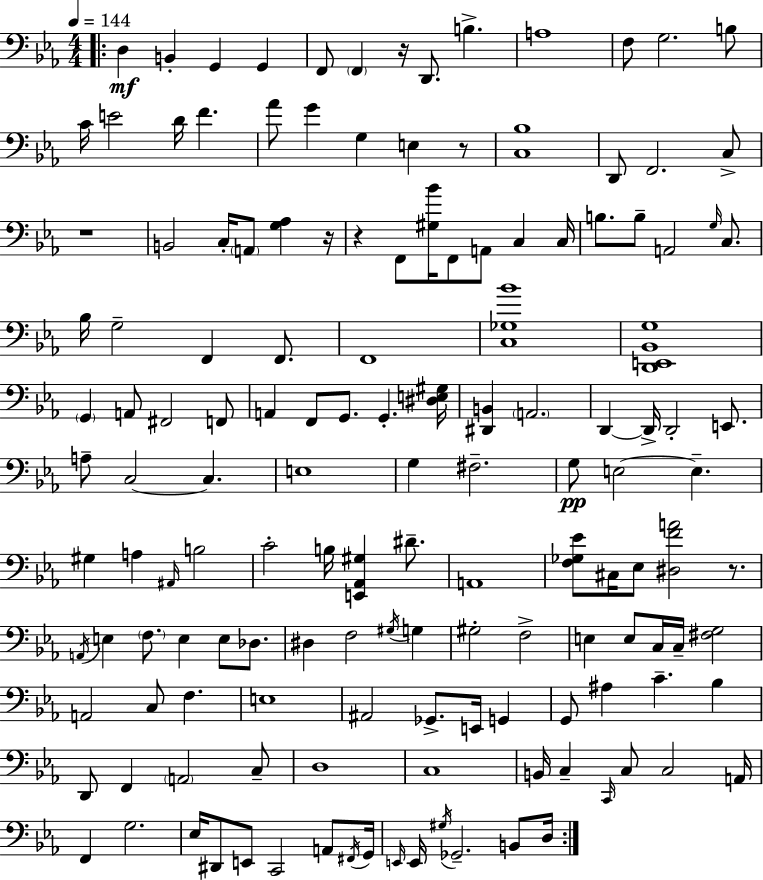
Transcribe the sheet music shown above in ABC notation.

X:1
T:
M:4/4
L:1/8
Q:1/4=144
K:Eb clef=bass
|: !mf!D,2 .=B,,2 G,,2 G,,2 | F,, F,,2 z/2 D,,3/2 !accent!=B,3 | =A,8 | F, G,6 =B, |
C/2 =E4 D/2 F3 | A G2 G,2 =E,2 z | [C,B,]8 | D,, F,,6 !accent!C, |
z8 | =B,,4 .C,/2 =A,, [G,_A,]2 z/2 | z2 F,, [^G,B]/2 F,, =A,, C,2 C,/2 | =B,3/2 !tenuto!=B, =A,,4 {G,/2} C,3/2 |
B,/2 !tenuto!G,4 F,,2 F,,3/2 | F,,8 | [C,_G,B]8 | [D,,=E,,B,,G,]8 |
G,,2 =A,, ^F,,4 =F,, | =A,,2 F,, G,,3/2 .G,,3 [^D,=E,^G,]/2 | [^D,,=B,,]2 =A,,6 | D,,2- !accent!D,,/2 .D,,4 =E,,3/2 |
!tenuto!=A, C,4- C,3 | =E,8 | G,2 !tenuto!^F,6 | !pp!G, =E,4- !tenuto!=E,3 |
^G,2 =A,2 {^A,,/2} =B,4 | .C4 =B,/2 [=E,,A,,^G,]2 !tenuto!^D3/2 | =A,,8 | [F,_G,E] ^C,/2 E, [^D,F=A]4 z3/2 |
{/=A,,/2} =E,2 F,3/2 =E,2 =E, _D,3/2 | ^D,2 F,4 {/^G,/2} =G,2 | .^G,4 !accent!F,4 | =E,2 =E, C,/2 !tenuto!C,/2 [^F,G,]4 |
=A,,4 C, F,3 | =E,8 | ^A,,4 !accent!_G,,3/2 =E,,/2 =G,,2 | G,, ^A,2 !tenuto!C3 B,2 |
D,, F,,2 =A,,4 !tenuto!C, | D,8 | C,8 | =B,,/2 !tenuto!C,2 {C,,/2} C, C,4 =A,,/2 |
F,,2 G,6 | E,/2 ^D,, =E,, C,,4 =A,, {/^F,,/2} G,,/2 | {=E,,/2} =E,,/2 {/^G,/2} !tenuto!_G,,6 =B,, D,/2 :|